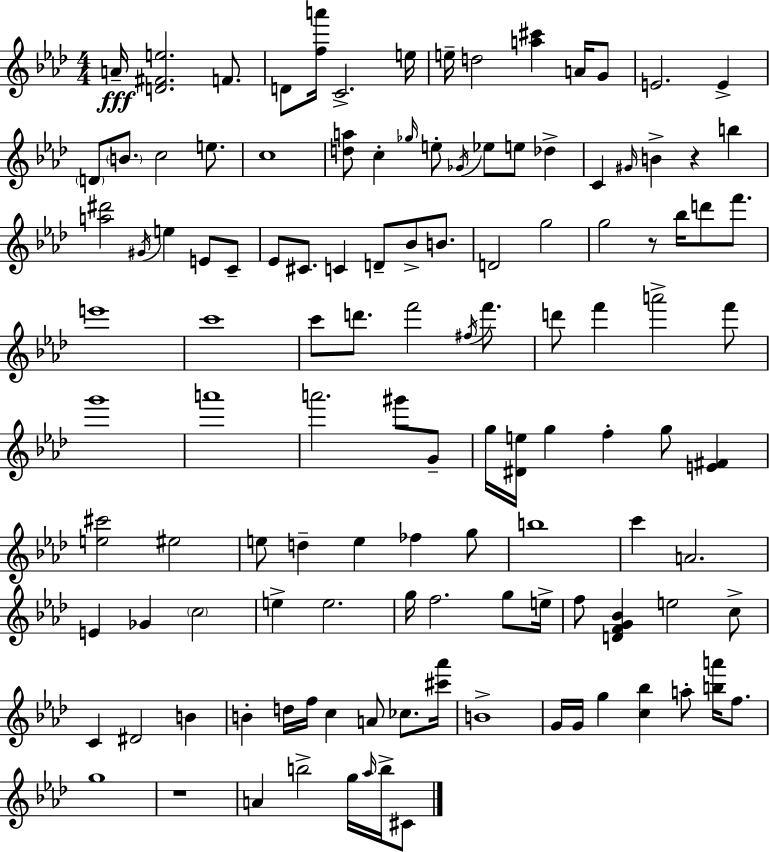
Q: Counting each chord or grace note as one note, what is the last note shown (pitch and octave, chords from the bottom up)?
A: C#4